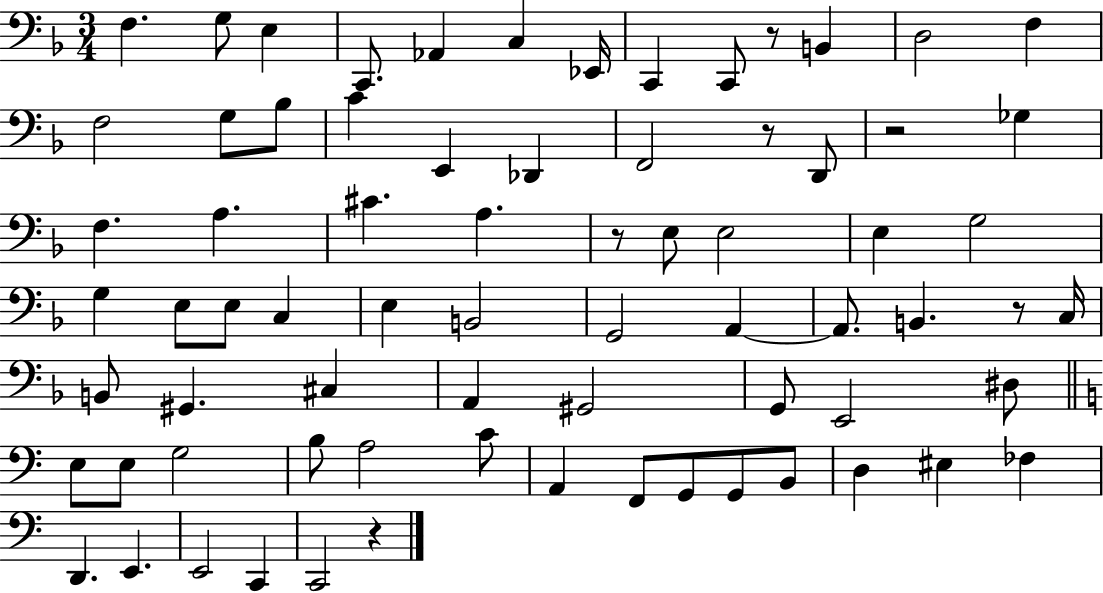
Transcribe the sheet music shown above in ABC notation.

X:1
T:
M:3/4
L:1/8
K:F clef=bass
F,3 G, E,2 | C,,3/2 _A,,2 C,2 _E,,/2 | C,,2 C,, z =B,,2 | D,4 F,2 |
F,4 G, B, | C2 E,,2 _D,,2 | F,,4 z D,, | z4 _G,2 |
F,3 A,3 | ^C3 A,3 | z E, E,4 | E,2 G,4 |
G,2 E, E, C,2 | E,2 =B,,4 | G,,4 A,,2- | A,,3/2 =B,,3 z C,/2 |
=B,, ^G,,3 ^C,2 | A,,2 ^G,,4 | G,, E,,4 ^D, ||
K:Am clef=bass
E, E, G,4 | B, A,4 C | A,,2 F,, G,, G,, B,, | D,2 ^E,2 _F,2 |
D,,3 E,,3 | E,,4 C,,2 | C,,4 z2 |]